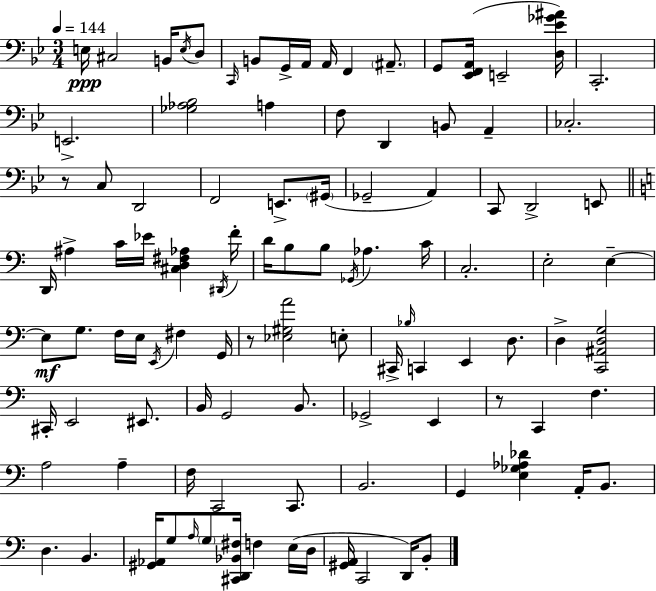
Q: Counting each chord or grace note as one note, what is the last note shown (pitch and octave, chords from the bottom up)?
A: B2